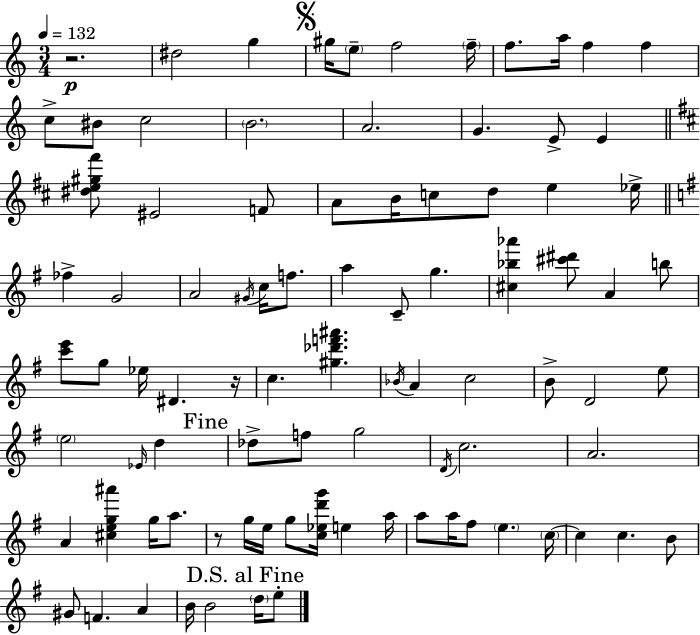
X:1
T:
M:3/4
L:1/8
Q:1/4=132
K:C
!p!z6 | ^d4 g2 !segno!| ^g/2 !tenuto!e f4 !tenuto!f/2 | f3/2 a/2 f2 f2 |
!accent!c ^B c4 | B6 | A6 | G3 !accent!E E2 ||
K:D
[^de^gf'] ^E4 =F | A B/2 =c d e2 !accent!_e/2 ||
K:Em
!accent!_f2 G4 | A4 {/^G/2} c/2 =f3/2 | a2 !tenuto!C g3 | [^c_b_a']2 [^c'^d'] =A2 =b |
[c'e'] g _e/2 ^D3 z/2 | c3 [^g_d'=f'^a']3 | {/_B/2} A2 c4 | !accent!B D4 e |
e4 {_E/2} d2 "^Fine"| !accent!_d =f g4 | {/D/2} c6 | A6 |
A2 [^ceg^a']2 g/2 =a3/2 | z g/2 e/2 g [c_ed'g']/2 =e2 a/2 | a a/2 f e3 c/2- | c2 c3 B |
^G =F3 A2 | B/2 B4 d/2 .e "^D.S. al Fine"|]